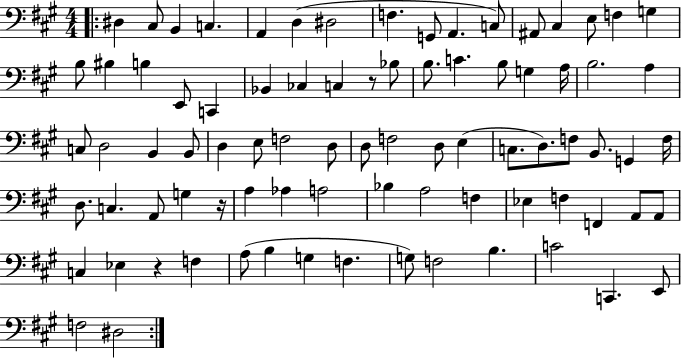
X:1
T:
M:4/4
L:1/8
K:A clef=bass
|: ^D,2 C, B,,2 =C,3 | A,,2 (D,2 ^D,4 | =F,3 =G,, A,,3 =C,) | ^A,, C,2 E, =F,2 =G,2 |
B, ^B,2 =B,2 E,, =C,,2 | _B,,2 _C,2 =C,2 z _B, | B,3/2 =C3 B, =G,2 A,/2 | B,6 A,2 |
=C, D,4 B,,2 B,, | D,2 E, =F,4 D, | D, =F,4 D, (E,2 | =C,3/2 D,3/2) =F, B,,3/2 =G,,2 =F,/2 |
D,3/2 =C,3 A,, =G,2 z/2 | A,2 _A,2 =A,4 | _B,2 A,4 =F,2 | _E,2 =F,2 =F,,2 A,, A,, |
=C,2 _E,2 z2 =F,2 | (A, B,2 =G,2 =F,3 | =G,) =F,4 B,3 | =C4 =C,,3 E,, |
=F,4 ^D,4 :|